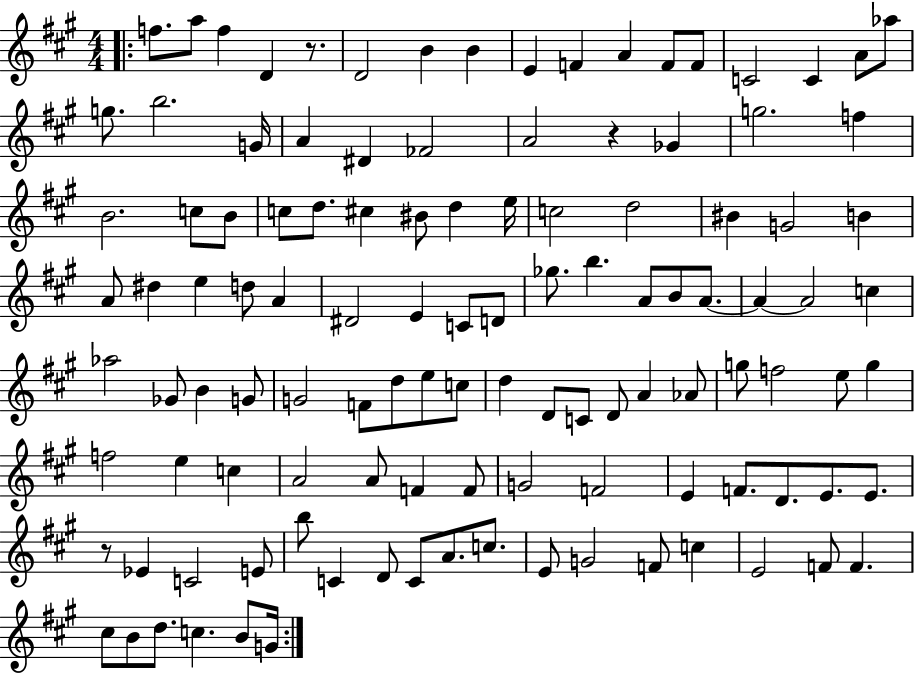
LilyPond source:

{
  \clef treble
  \numericTimeSignature
  \time 4/4
  \key a \major
  \repeat volta 2 { \bar ".|:" f''8. a''8 f''4 d'4 r8. | d'2 b'4 b'4 | e'4 f'4 a'4 f'8 f'8 | c'2 c'4 a'8 aes''8 | \break g''8. b''2. g'16 | a'4 dis'4 fes'2 | a'2 r4 ges'4 | g''2. f''4 | \break b'2. c''8 b'8 | c''8 d''8. cis''4 bis'8 d''4 e''16 | c''2 d''2 | bis'4 g'2 b'4 | \break a'8 dis''4 e''4 d''8 a'4 | dis'2 e'4 c'8 d'8 | ges''8. b''4. a'8 b'8 a'8.~ | a'4~ a'2 c''4 | \break aes''2 ges'8 b'4 g'8 | g'2 f'8 d''8 e''8 c''8 | d''4 d'8 c'8 d'8 a'4 aes'8 | g''8 f''2 e''8 g''4 | \break f''2 e''4 c''4 | a'2 a'8 f'4 f'8 | g'2 f'2 | e'4 f'8. d'8. e'8. e'8. | \break r8 ees'4 c'2 e'8 | b''8 c'4 d'8 c'8 a'8. c''8. | e'8 g'2 f'8 c''4 | e'2 f'8 f'4. | \break cis''8 b'8 d''8. c''4. b'8 g'16 | }
}